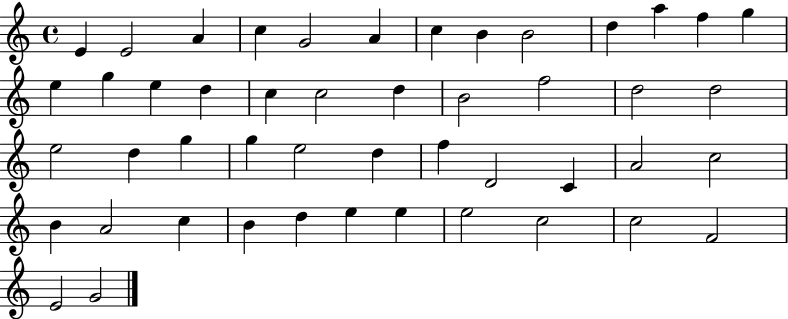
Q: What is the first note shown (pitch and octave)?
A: E4